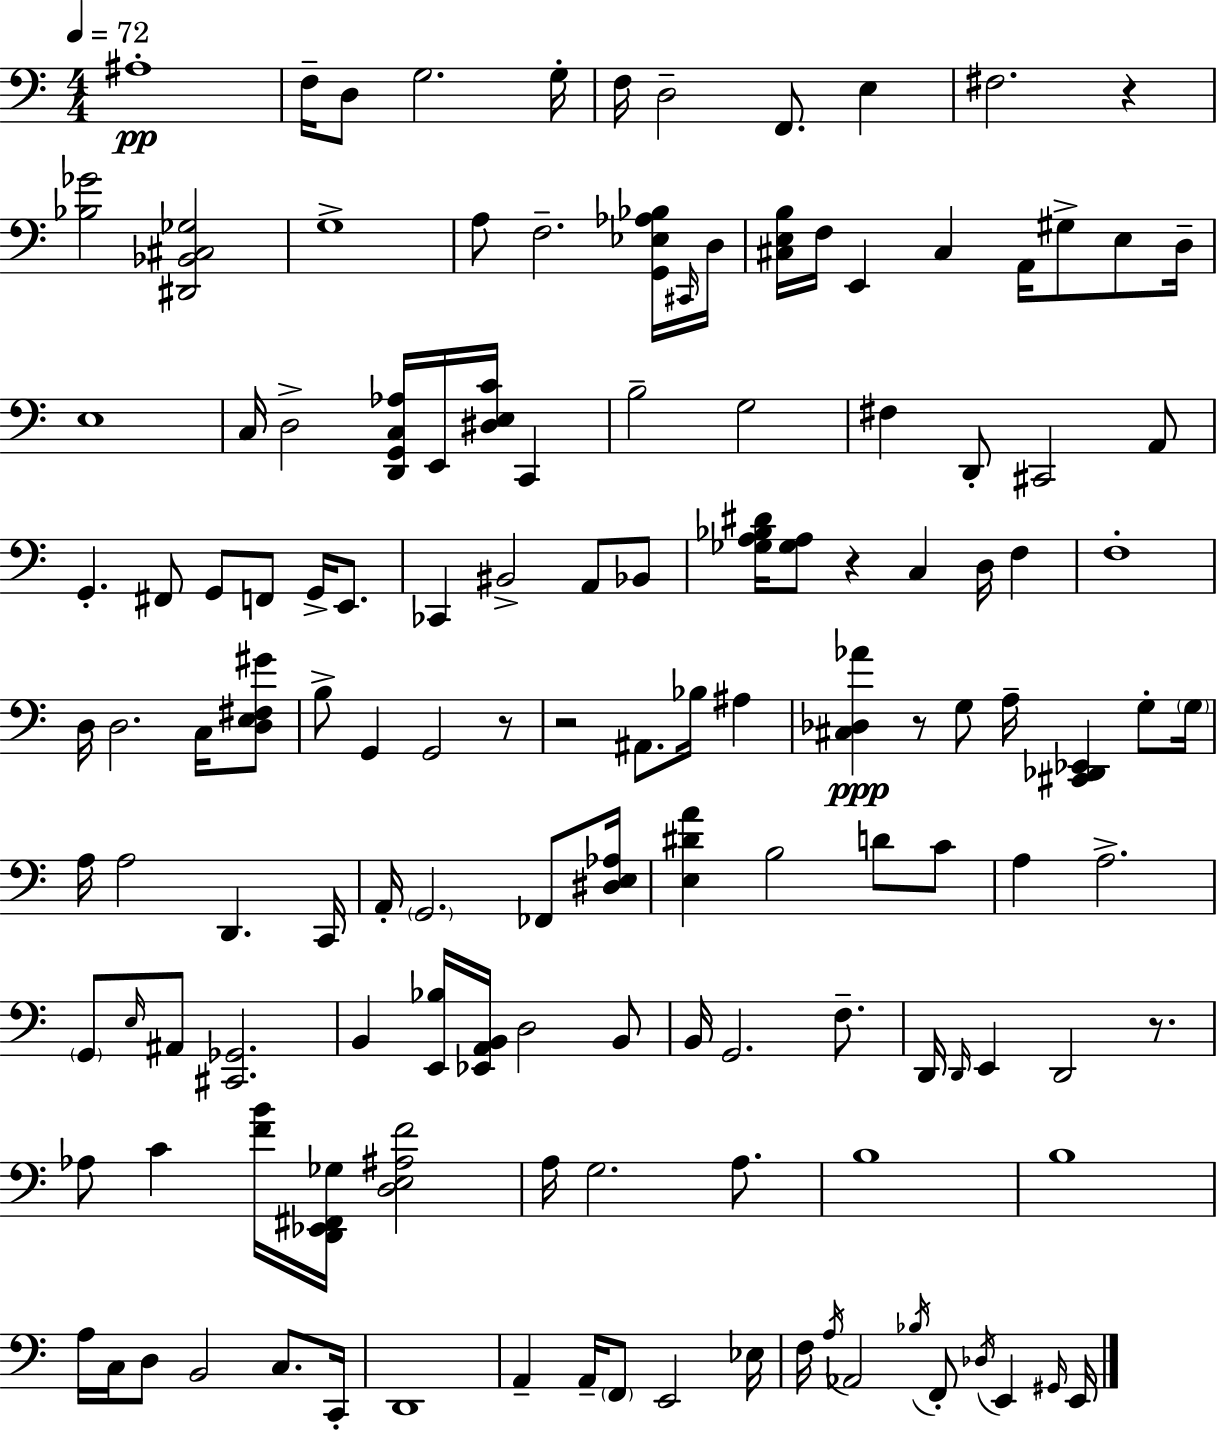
{
  \clef bass
  \numericTimeSignature
  \time 4/4
  \key a \minor
  \tempo 4 = 72
  ais1-.\pp | f16-- d8 g2. g16-. | f16 d2-- f,8. e4 | fis2. r4 | \break <bes ges'>2 <dis, bes, cis ges>2 | g1-> | a8 f2.-- <g, ees aes bes>16 \grace { cis,16 } d16 | <cis e b>16 f16 e,4 cis4 a,16 gis8-> e8 d16-- | \break e1 | c16 d2-> <d, g, c aes>16 e,16 <dis e c'>16 c,4 | b2-- g2 | fis4 d,8-. cis,2 a,8 | \break g,4.-. fis,8 g,8 f,8 g,16-> e,8. | ces,4 bis,2-> a,8 bes,8 | <ges a bes dis'>16 <ges a>8 r4 c4 d16 f4 | f1-. | \break d16 d2. c16 <d e fis gis'>8 | b8-> g,4 g,2 r8 | r2 ais,8. bes16 ais4 | <cis des aes'>4\ppp r8 g8 a16-- <cis, des, ees,>4 g8-. \parenthesize g16 | \break a16 a2 d,4. c,16 | a,16-. \parenthesize g,2. fes,8 <dis e aes>16 | <e dis' a'>4 b2 d'8 c'8 | a4 a2.-> | \break \parenthesize g,8 \grace { e16 } ais,8 <cis, ges,>2. | b,4 <e, bes>16 <ees, a, b,>16 d2 b,8 | b,16 g,2. f8.-- | d,16 \grace { d,16 } e,4 d,2 r8. | \break aes8 c'4 <f' b'>16 <d, ees, fis, ges>16 <d e ais f'>2 | a16 g2. a8. | b1 | b1 | \break a16 c16 d8 b,2 c8. c,16-. | d,1 | a,4-- a,16-- \parenthesize f,8 e,2 ees16 | f16 \acciaccatura { a16 } aes,2 \acciaccatura { bes16 } f,8-. \acciaccatura { des16 } e,4 \grace { gis,16 } e,16 | \break \bar "|."
}